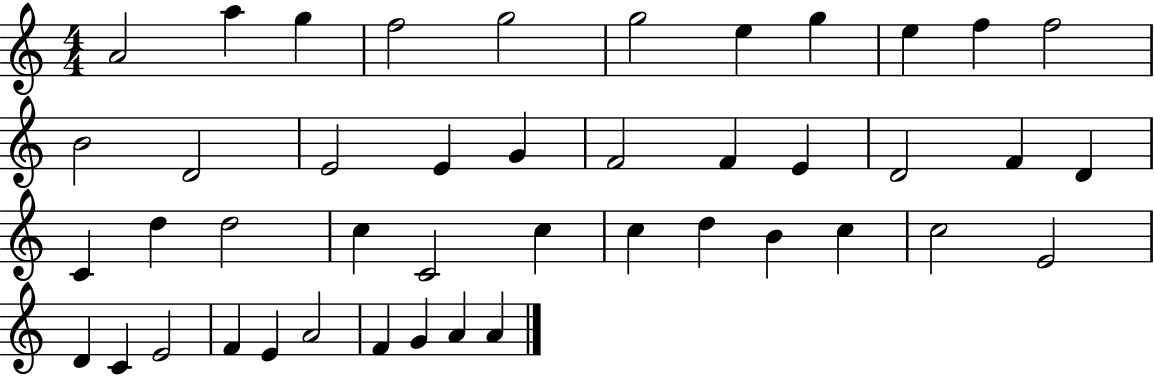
A4/h A5/q G5/q F5/h G5/h G5/h E5/q G5/q E5/q F5/q F5/h B4/h D4/h E4/h E4/q G4/q F4/h F4/q E4/q D4/h F4/q D4/q C4/q D5/q D5/h C5/q C4/h C5/q C5/q D5/q B4/q C5/q C5/h E4/h D4/q C4/q E4/h F4/q E4/q A4/h F4/q G4/q A4/q A4/q